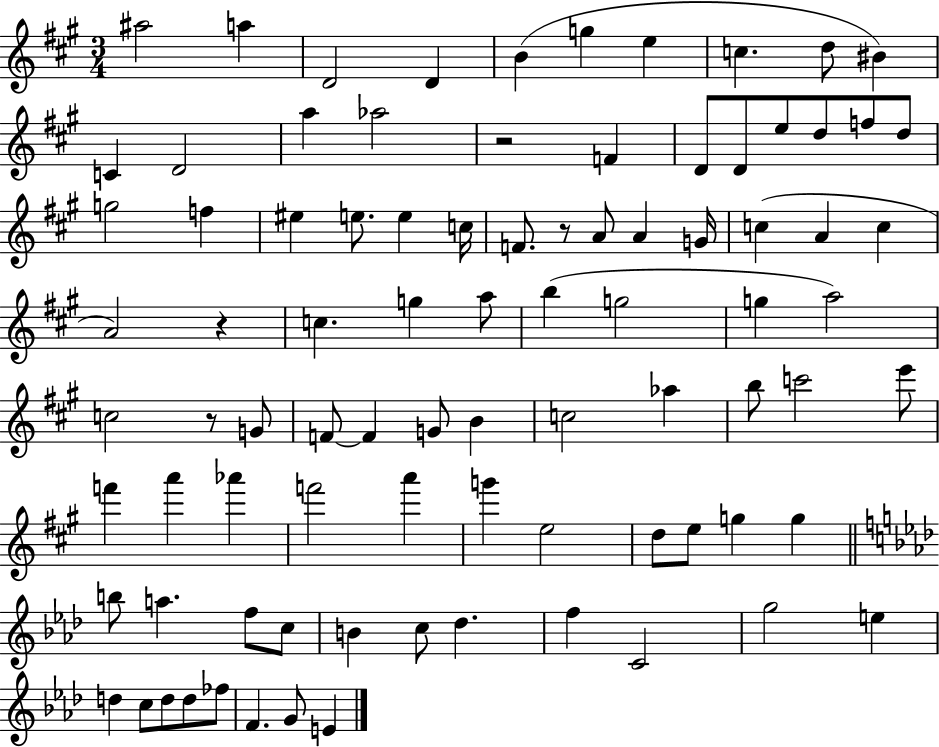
X:1
T:
M:3/4
L:1/8
K:A
^a4 =a2 | D4 D2 | (B2 =g2 e2 | =c3 d ^B2) |
=C2 D4 | a2 _a4 | z4 =F2 | D D e d =f d |
=g4 =f2 | ^e2 =e3/2 =e2 =c/2 | =F3/2 z A A2 =G/2 | (=c2 A2 =c2 |
A4) z2 | =c3 =g2 a | (b2 =g4 | =g2 a4) |
=c4 z =G | =F- =F2 =G B2 | =c4 _a2 | b =c'4 e' |
=f'2 a'2 _a'2 | =f'4 a'2 | =g'2 e4 | d e =g2 =g2 ||
K:Ab
=b =a3 f c | =B2 c d3 | f2 C4 | g4 =e2 |
=d2 c =d =d _f | F3 G =E2 |]